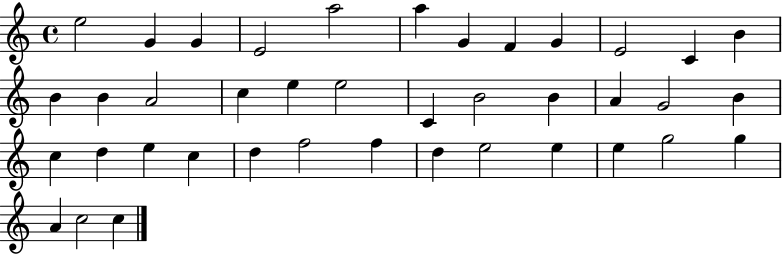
E5/h G4/q G4/q E4/h A5/h A5/q G4/q F4/q G4/q E4/h C4/q B4/q B4/q B4/q A4/h C5/q E5/q E5/h C4/q B4/h B4/q A4/q G4/h B4/q C5/q D5/q E5/q C5/q D5/q F5/h F5/q D5/q E5/h E5/q E5/q G5/h G5/q A4/q C5/h C5/q